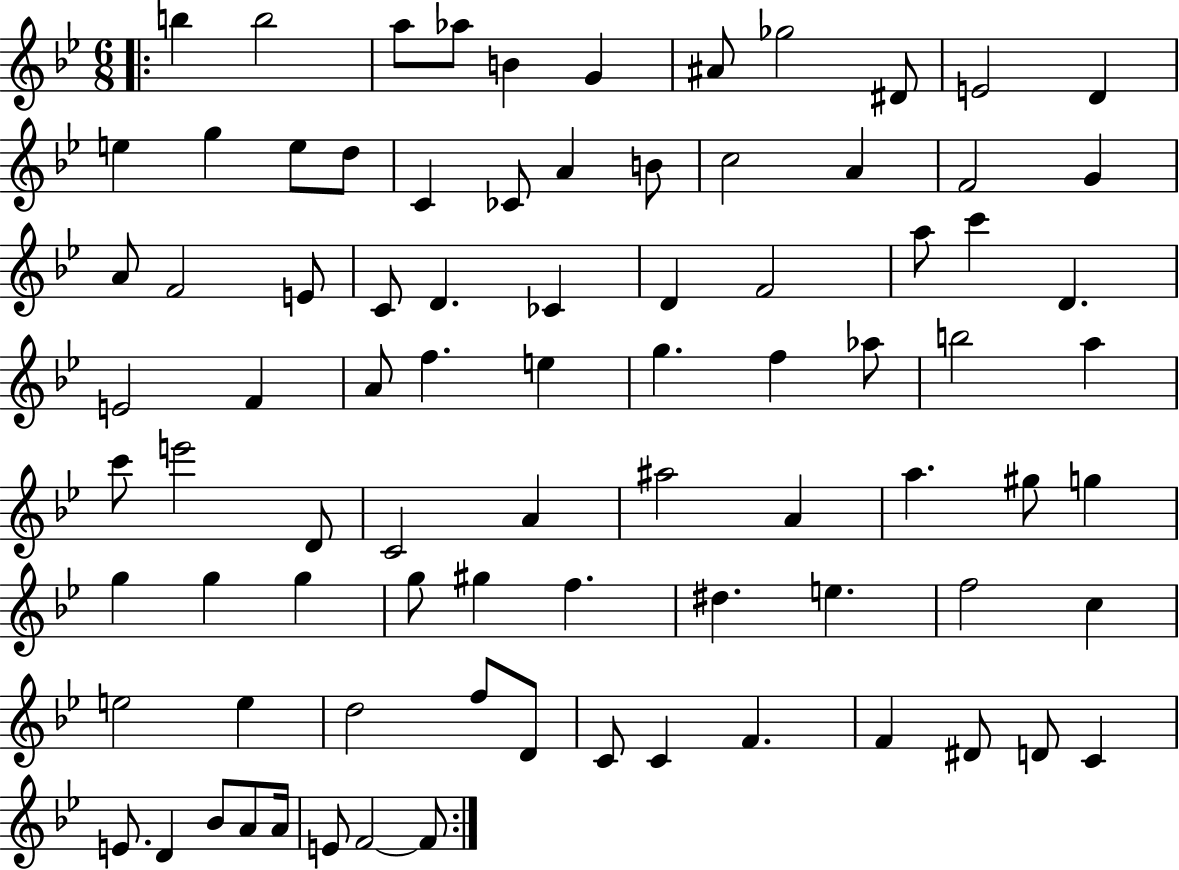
X:1
T:
M:6/8
L:1/8
K:Bb
|: =b2 =b4 | a _a =B2 G2 | ^A _g4 ^D | =E4 D2 |
=e2 g2 =e d | C2 _C A2 =B | c4 A2 | F4 G2 |
A F4 =E | C D3 _C2 | D2 F4 | a c'2 D3 |
=E4 F2 | A f3 =e2 | g3 f2 _a | =b4 a2 |
c' =e'4 D | C4 A2 | ^a4 =A2 | a3 ^g =g2 |
g2 g2 g2 | g ^g2 f3 | ^d3 =e3 | f4 c2 |
=e4 =e2 | d4 f D | C C2 F3 | F2 ^D =D C2 |
=E3/2 D2 B A A/2 | =E F4- F :|